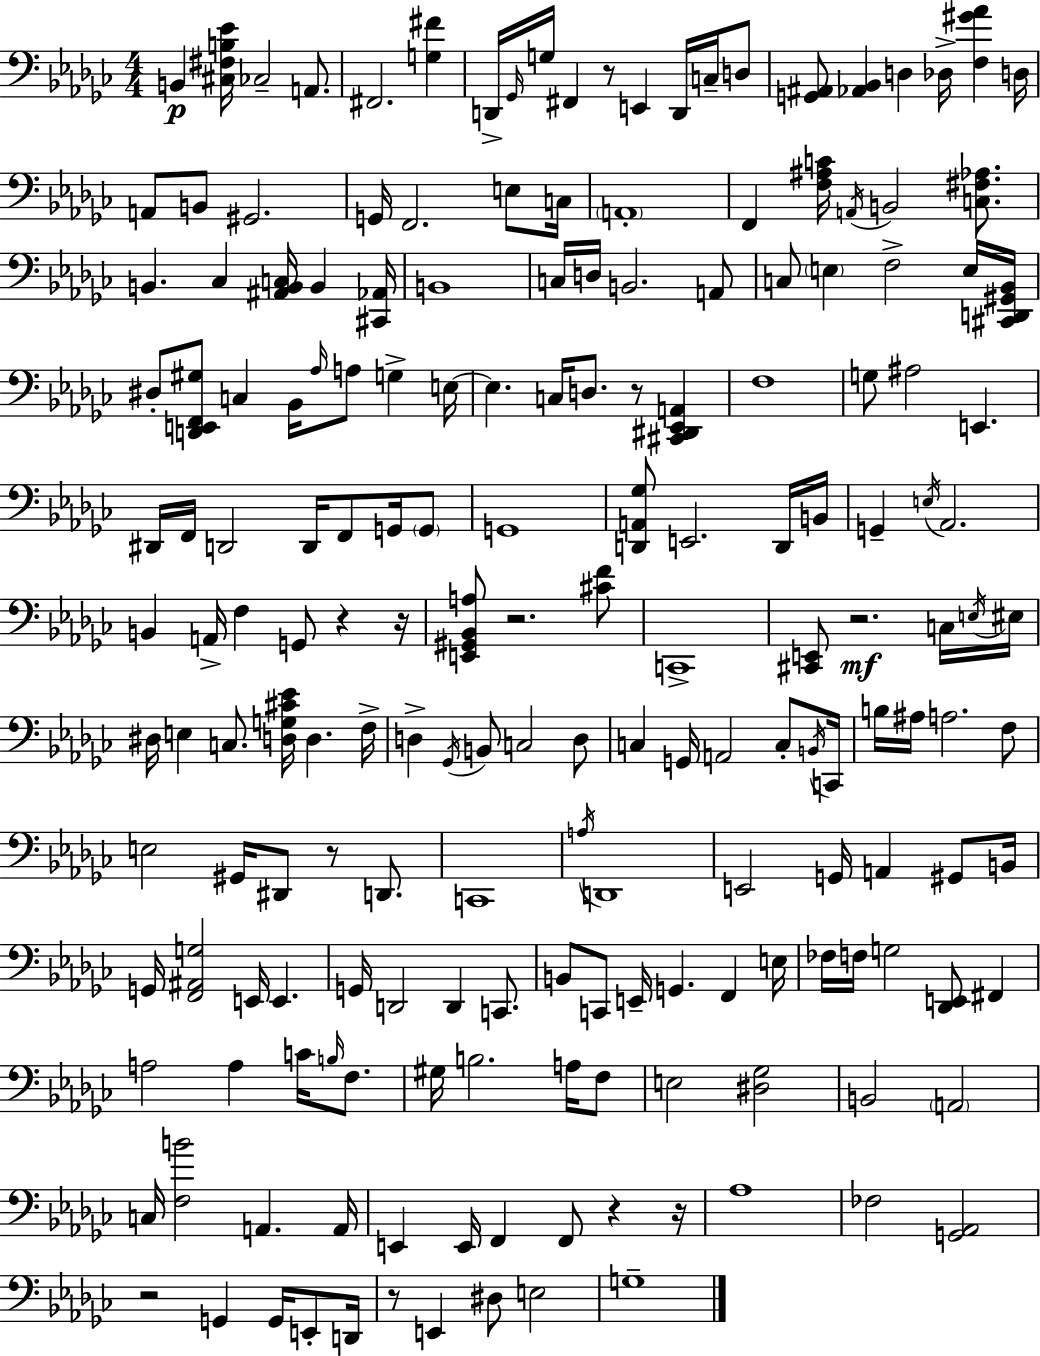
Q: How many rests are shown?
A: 11